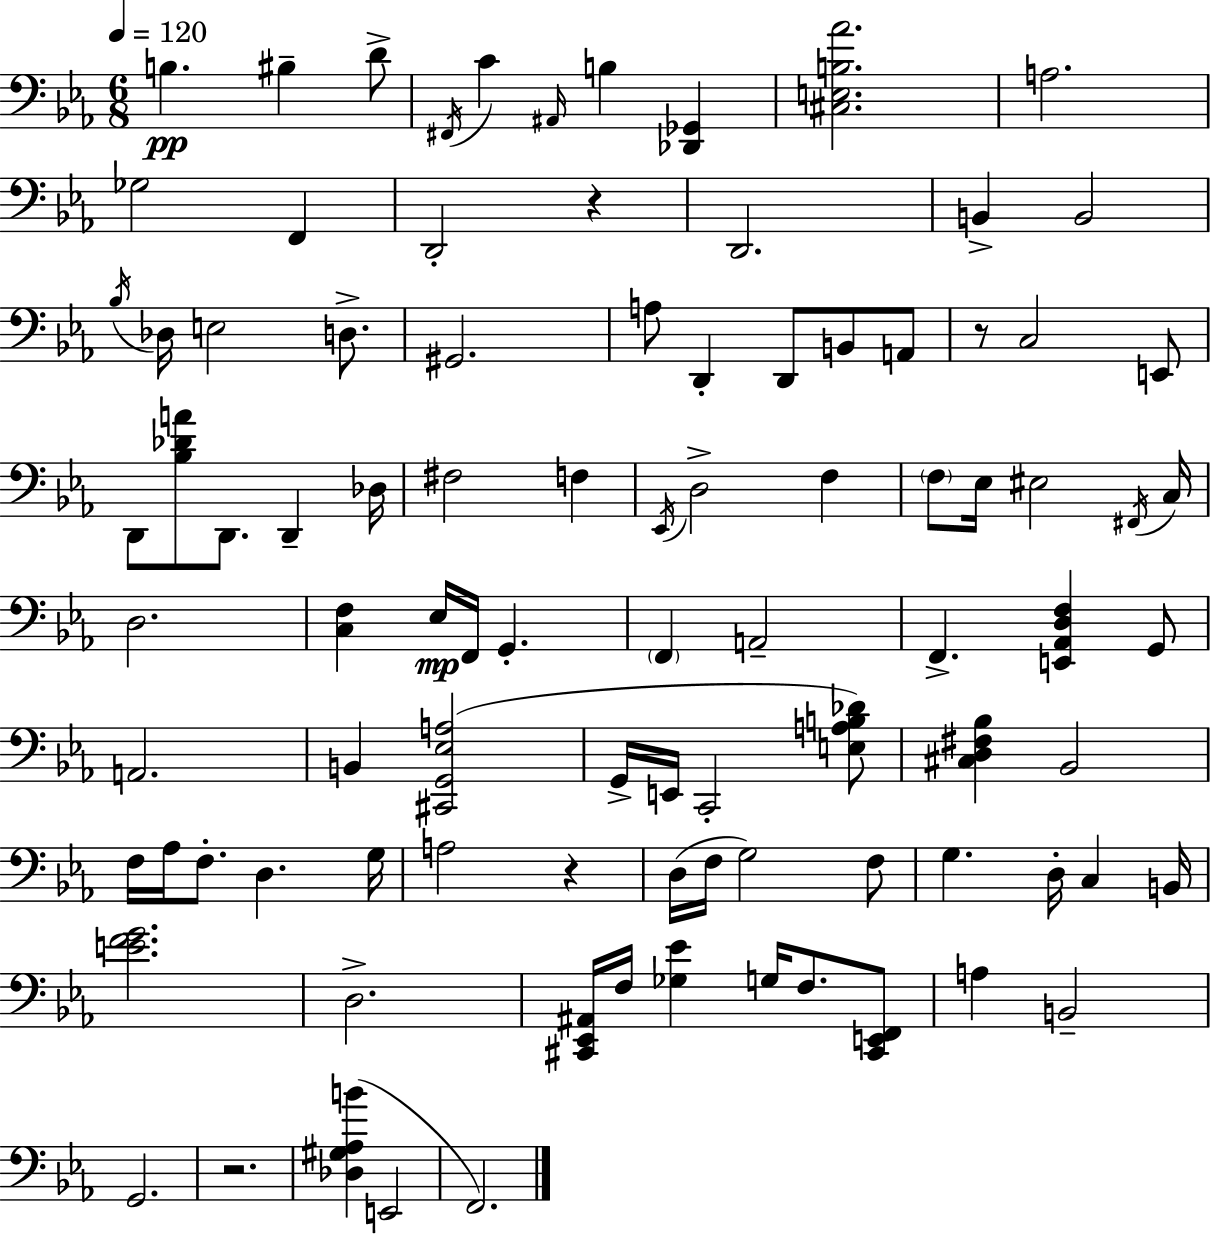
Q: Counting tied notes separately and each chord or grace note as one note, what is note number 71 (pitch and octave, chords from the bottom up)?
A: G3